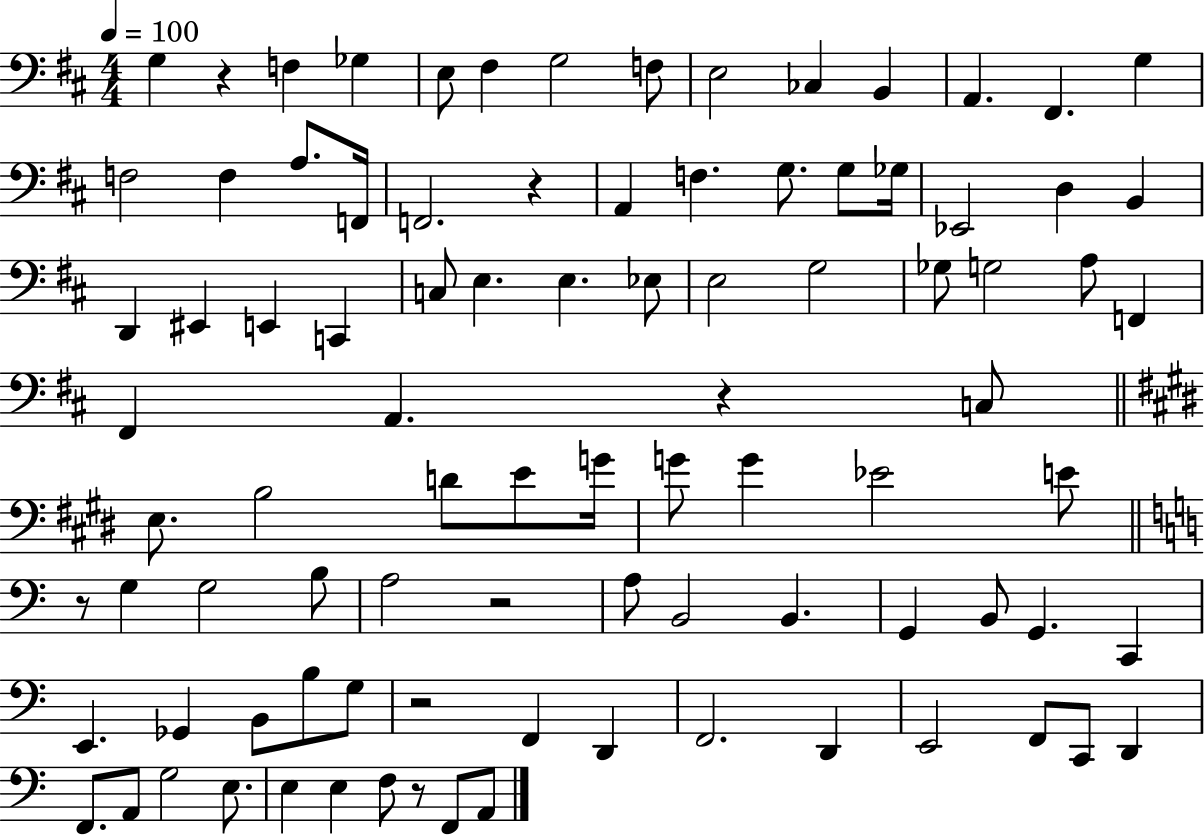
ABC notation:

X:1
T:
M:4/4
L:1/8
Q:1/4=100
K:D clef=bass
G,2 z2 =F,2 _G,2 | E, F,2 G,4 =F, | E,4 _C,2 B,,2 | A,,3 F,,3 G,2 |
=F,4 =F,2 A,3/2 =F,,/2 | =F,,6 z2 | A,,2 =F,3 G,3/2 G, _G,/2 | _E,,4 D,2 B,,2 |
D,,2 ^E,,2 =E,,2 =C,,2 | =C, E,3 E,3 _E, | E,4 G,4 | _G, =G,4 A, =F,,2 |
F,,2 A,,3 z2 =C, ||
K:E clef=bass
E,3/2 B,4 =D E =G/2 | =G =G2 _E4 =E ||
K:C clef=bass
z G,2 G,4 B, | A,4 z4 | A, B,,4 B,,3 | G,,2 B,, G,,3 C,,2 |
E,,3 _G,,2 B,, B, =G, | z4 F,,2 D,,2 | F,,6 D,,2 | E,,4 F,, C,, D,,2 |
F,,3/2 A,, G,4 E,3/2 | E,2 E,2 F, z F,, A,, |]